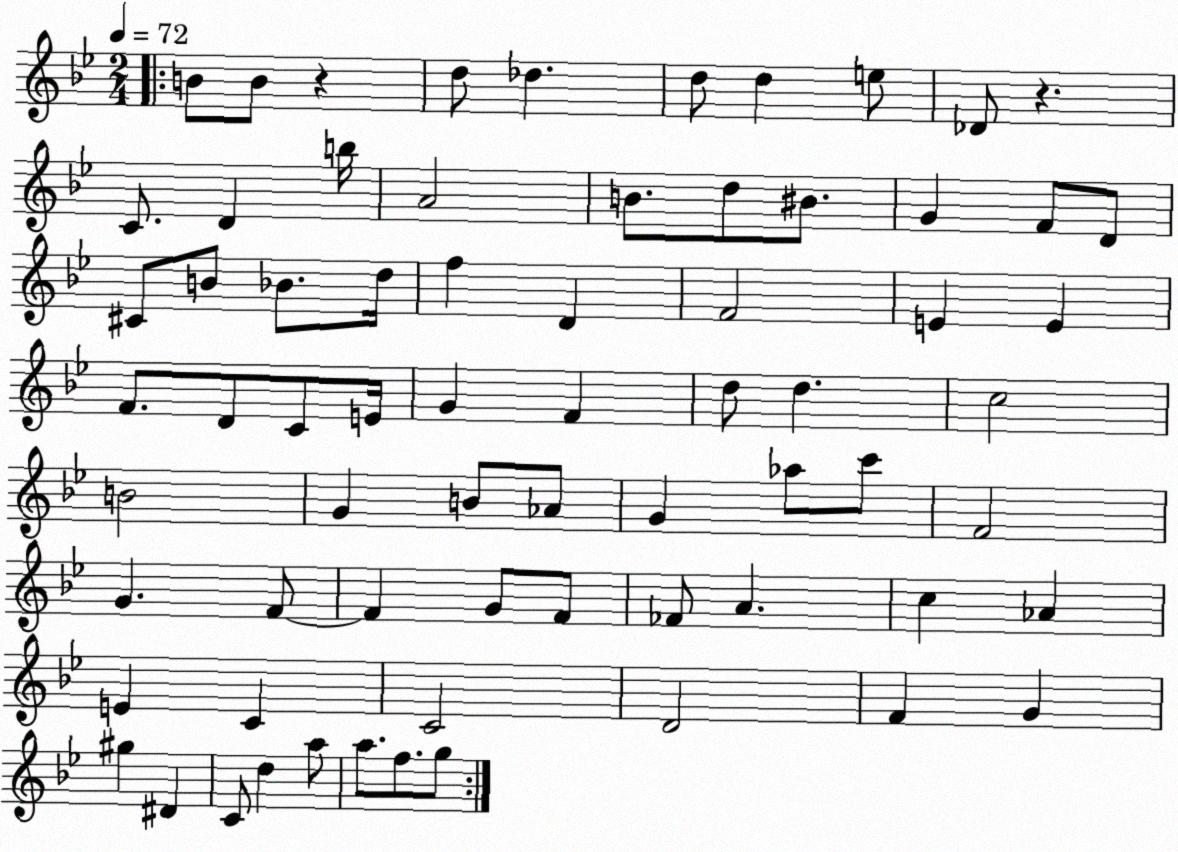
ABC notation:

X:1
T:
M:2/4
L:1/8
Q:1/4=72
K:Bb
|: =B =B z2 | d _d3 | d d2 =e | _D z3 |
C3/2 D2 =b/2 | A4 | =B3/2 d ^B3/2 | G2 F D |
^C =B _B3/2 d/2 | f2 D2 | F4 | =E2 =E2 |
F3/2 D C =E/2 | G2 F2 | d d3 | c4 |
=B4 | G2 =B _A | G2 _a c' | F4 |
G3 F- | F2 G F | _F A3 | c2 _A2 |
=E2 C2 | C4 | D4 | F2 G2 |
^g2 ^D2 | C d2 a | a3/2 f3/2 g :|